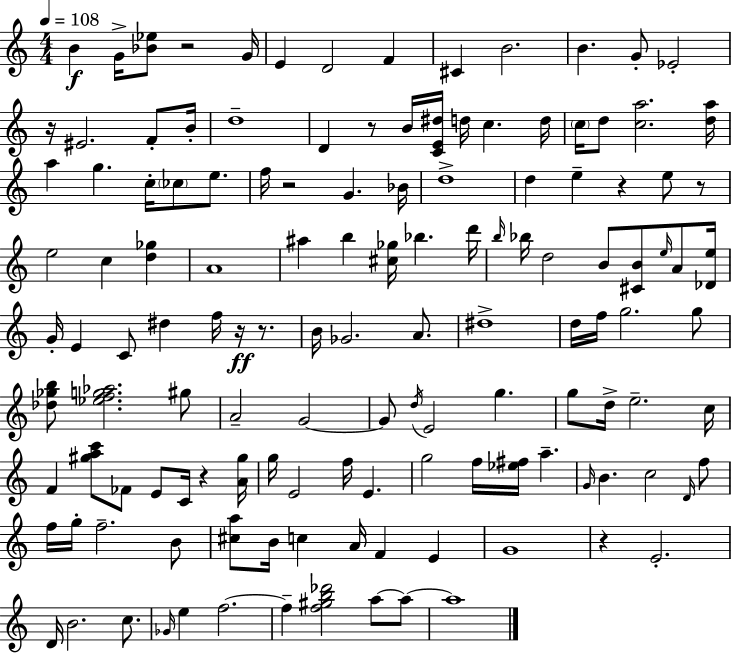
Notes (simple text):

B4/q G4/s [Bb4,Eb5]/e R/h G4/s E4/q D4/h F4/q C#4/q B4/h. B4/q. G4/e Eb4/h R/s E#4/h. F4/e B4/s D5/w D4/q R/e B4/s [C4,E4,D#5]/s D5/s C5/q. D5/s C5/s D5/e [C5,A5]/h. [D5,A5]/s A5/q G5/q. C5/s Cb5/e E5/e. F5/s R/h G4/q. Bb4/s D5/w D5/q E5/q R/q E5/e R/e E5/h C5/q [D5,Gb5]/q A4/w A#5/q B5/q [C#5,Gb5]/s Bb5/q. D6/s {B5/s} Bb5/s D5/h B4/e [C#4,B4]/e {E5/s} A4/e [Db4,E5]/s G4/s E4/q C4/e D#5/q F5/s R/s R/e. B4/s Gb4/h. A4/e. D#5/w D5/s F5/s G5/h. G5/e [Db5,Gb5,B5]/e [Eb5,F5,G5,Ab5]/h. G#5/e A4/h G4/h G4/e {D5/s} E4/h G5/q. G5/e D5/s E5/h. C5/s F4/q [G#5,A5,C6]/e Fb4/e E4/e C4/s R/q [A4,G#5]/s G5/s E4/h F5/s E4/q. G5/h F5/s [Eb5,F#5]/s A5/q. {G4/s} B4/q. C5/h {D4/s} F5/e F5/s G5/s F5/h. B4/e [C#5,A5]/e B4/s C5/q A4/s F4/q E4/q G4/w R/q E4/h. D4/s B4/h. C5/e. {Gb4/s} E5/q F5/h. F5/q [F5,G#5,B5,Db6]/h A5/e A5/e A5/w